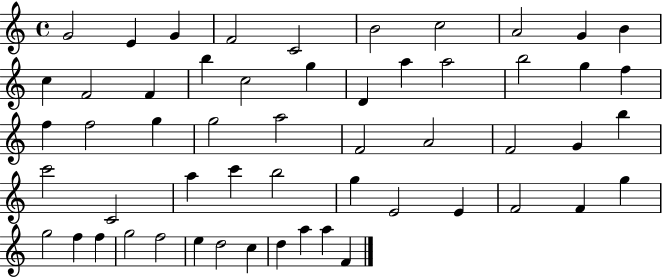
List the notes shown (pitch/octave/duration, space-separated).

G4/h E4/q G4/q F4/h C4/h B4/h C5/h A4/h G4/q B4/q C5/q F4/h F4/q B5/q C5/h G5/q D4/q A5/q A5/h B5/h G5/q F5/q F5/q F5/h G5/q G5/h A5/h F4/h A4/h F4/h G4/q B5/q C6/h C4/h A5/q C6/q B5/h G5/q E4/h E4/q F4/h F4/q G5/q G5/h F5/q F5/q G5/h F5/h E5/q D5/h C5/q D5/q A5/q A5/q F4/q